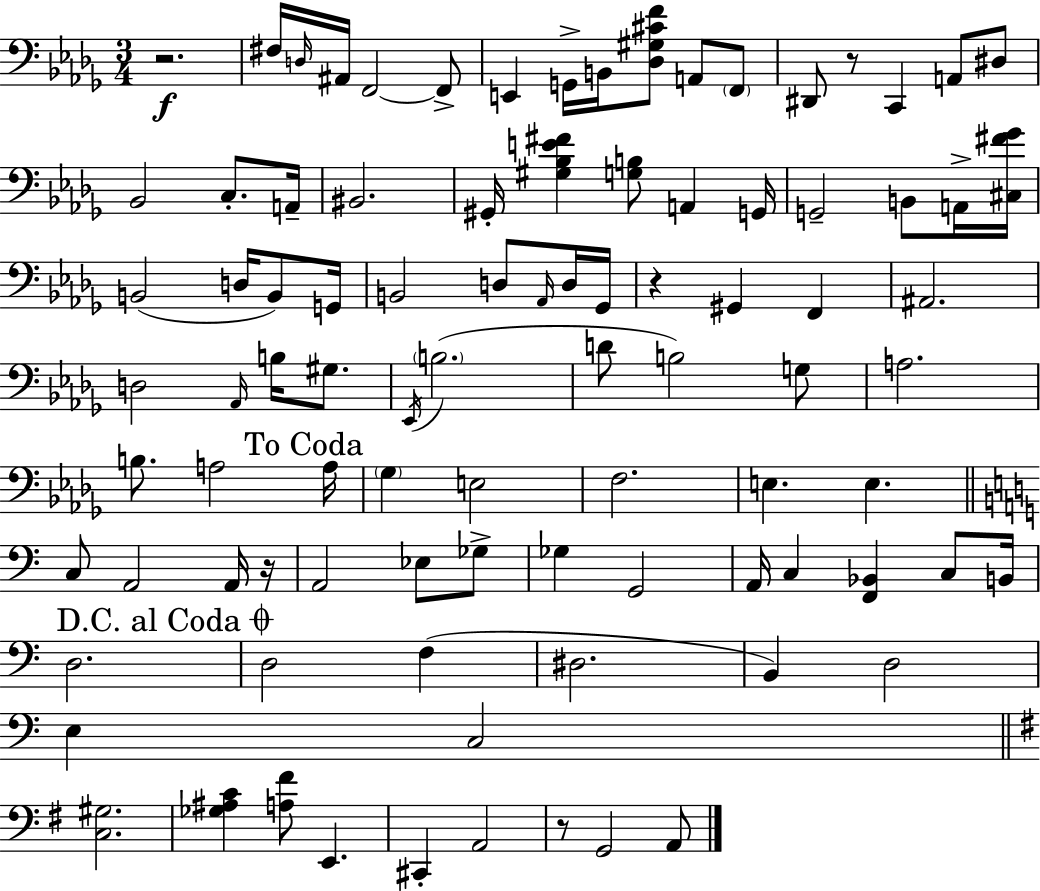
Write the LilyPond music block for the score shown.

{
  \clef bass
  \numericTimeSignature
  \time 3/4
  \key bes \minor
  r2.\f | fis16 \grace { d16 } ais,16 f,2~ f,8-> | e,4 g,16-> b,16 <des gis cis' f'>8 a,8 \parenthesize f,8 | dis,8 r8 c,4 a,8 dis8 | \break bes,2 c8.-. a,16-- | bis,2. | gis,16-. <gis bes e' fis'>4 <g b>8 a,4 g,16 | g,2-- b,8 a,16-> <cis fis' ges'>16 | \break b,2( d16 b,8) g,16 | b,2 d8 \grace { aes,16 } d16 ges,16 | r4 gis,4 f,4 | ais,2. | \break d2 \grace { aes,16 } b16 gis8. | \acciaccatura { ees,16 } \parenthesize b2.( | d'8 b2) g8 | a2. | \break b8. a2 a16 | \once \override Score.RehearsalMark.break-visibility = #begin-of-line-invisible \once \override Score.RehearsalMark.self-alignment-X = #RIGHT \mark "To Coda" \parenthesize ges4 e2 | f2. | e4. e4. | \break \bar "||" \break \key c \major c8 a,2 a,16 r16 | a,2 ees8 ges8-> | ges4 g,2 | a,16 c4 <f, bes,>4 c8 b,16 | \break d2. | \once \override Score.RehearsalMark.break-visibility = #begin-of-line-invisible \once \override Score.RehearsalMark.self-alignment-X = #RIGHT \mark "D.C. al Coda" <>^\markup { \musicglyph "scripts.coda" } d2 f4( | dis2. | b,4) d2 | \break e4 c2 | \bar "||" \break \key g \major <c gis>2. | <ges ais c'>4 <a fis'>8 e,4. | cis,4-. a,2 | r8 g,2 a,8 | \break \bar "|."
}